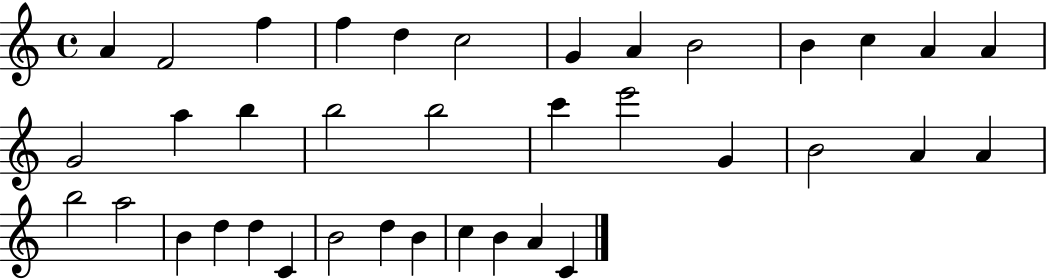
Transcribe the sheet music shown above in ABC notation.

X:1
T:
M:C
L:1/8
K:C
A2 F4 f2 | f2 d2 c4 | G2 A2 B4 | B2 c2 A2 A2 |
G4 a2 b2 | b4 b4 | c'2 e'4 G2 | B4 A2 A2 |
b4 a4 | B2 d2 d2 C2 | B4 d2 B2 | c2 B2 A2 C2 |]